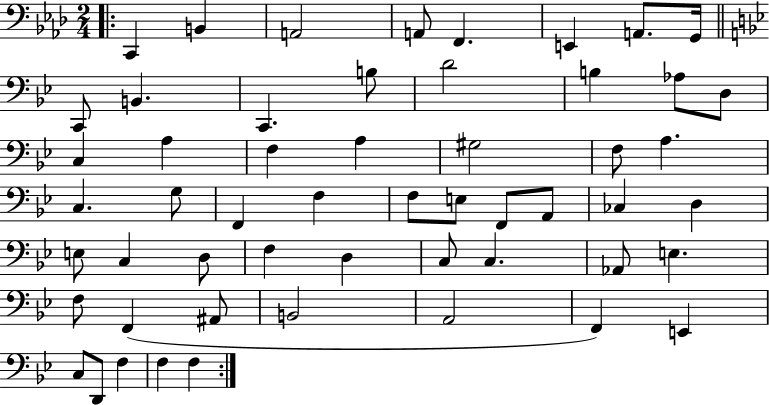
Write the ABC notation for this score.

X:1
T:
M:2/4
L:1/8
K:Ab clef=bass
|: C,,2 =B,,2 | =A,,4 | =A,, F,,3 | =E,,2 =A,,3/2 G,,/2 ||
K:Bb clef=bass
C,, =B,,3 | C,,3 =B, | D4 | =B,2 _A, D, |
C,2 A,2 | F,2 A,2 | ^G,4 | F, A,3 |
C,3 G, | F,,2 F,2 | F, =E, F,, A,, | _C,2 D,2 |
=E, C,2 D, | F,2 D,2 | C, C,3 | _A,, =E,3 |
F, (F,,2 ^A,, | =B,,4 | A,,4 | F,,2) =E,,2 |
C, D,, F,2 | F,2 F,2 :|